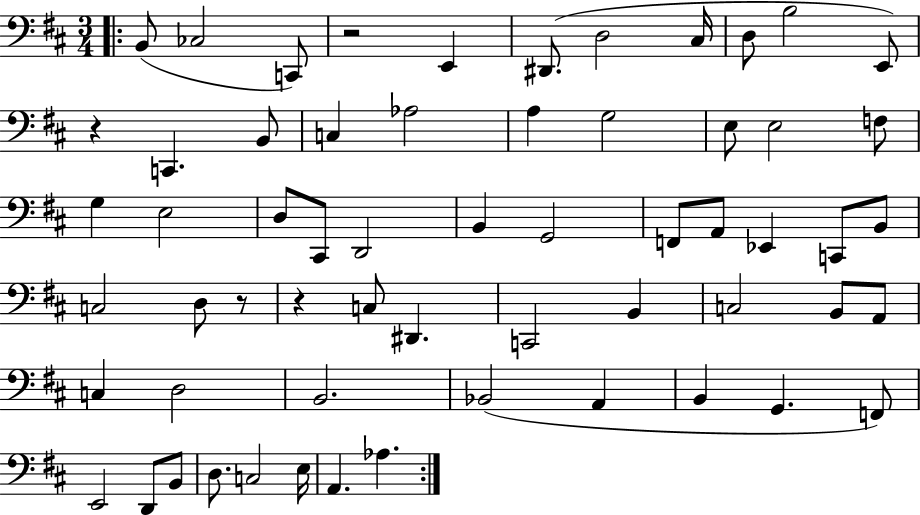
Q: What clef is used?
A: bass